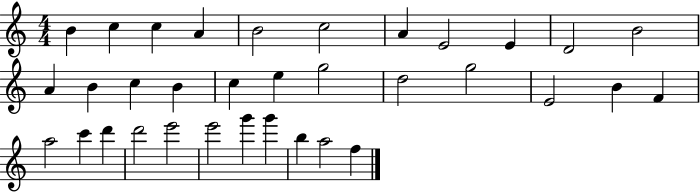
B4/q C5/q C5/q A4/q B4/h C5/h A4/q E4/h E4/q D4/h B4/h A4/q B4/q C5/q B4/q C5/q E5/q G5/h D5/h G5/h E4/h B4/q F4/q A5/h C6/q D6/q D6/h E6/h E6/h G6/q G6/q B5/q A5/h F5/q